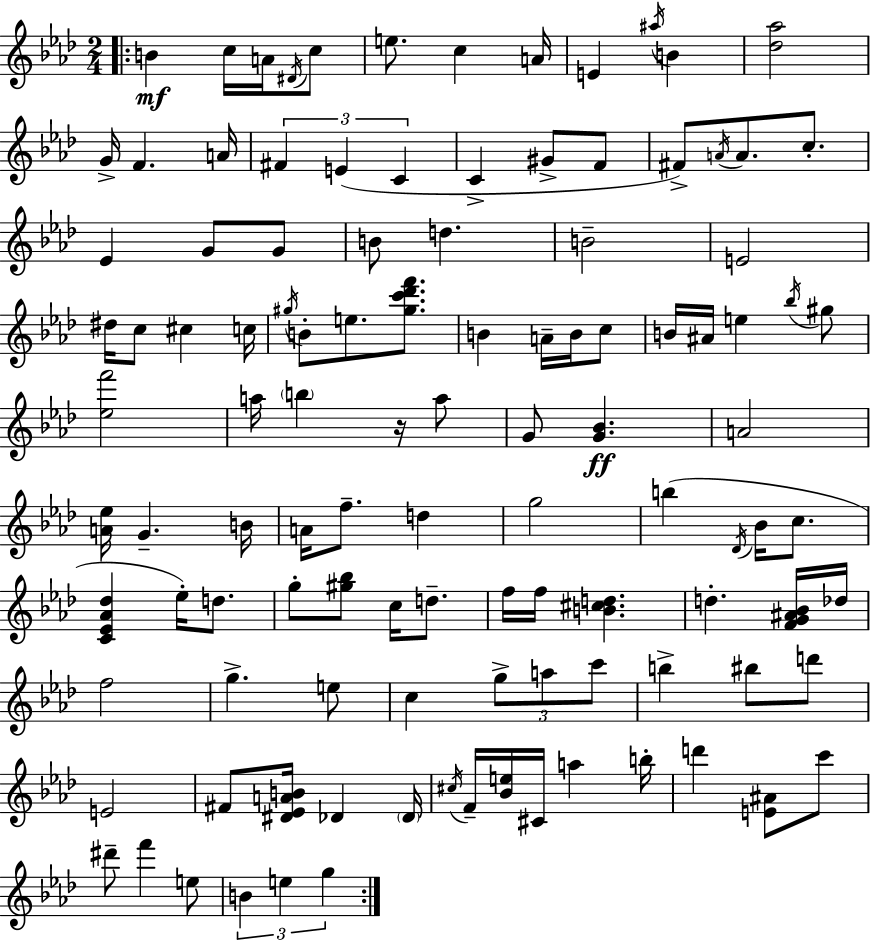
X:1
T:
M:2/4
L:1/8
K:Fm
|: !mf!=B2 c/2 =A/2 {/^D/2} c | =e3/2 c2 =A/2 | =E2 {/^a/2} =B2 | [da]4 |
!accent!G/2 F3 =A/2 | (3^F2 (=E2 C2 | !accent!C2 !accent!^G F | !accent!^F) {/=A/2} =A3/2 .c3/2 |
E2 G G | =B =d3 | !tenuto!=B4 | =E4 |
^d/2 c ^c2 =c/2 | {/^g/2} .=B =e3/2 [^gc'd'f']3/2 | =B2 !tenuto!=A/2 =B/2 c | =B/2 ^A/2 =e2 {/_b/2} ^g |
[ef']4 | =a/2 =b2 z/2 =a | G !ff![GB]3 | =A4 |
[=Ae]/2 !tenuto!G3 =B/2 | =A/2 !tenuto!f3/2 =d2 | g4 | (=b2 {/D/2} _B/2 c3/2 |
[CEAd]2 .e/2) =d3/2 | .g [^gb] c/2 !tenuto!=d3/2 | f/2 f/2 [=B^c=d]3 | .=d3 [FG^AB]/2 _d/2 |
f4 | !accent!g3 =e | c2 (3!accent!g =a c' | !accent!=b2 ^b =d' |
=E4 | ^F [^DE=A=B]/2 _D2 _D/2 | {/^c/2} !tenuto!F/2 [B=e]/2 ^C/2 =a2 .=b/2 | =d'2 [=E^A] c' |
!tenuto!^d' f'2 =e | (3=B2 =e2 g2 :|